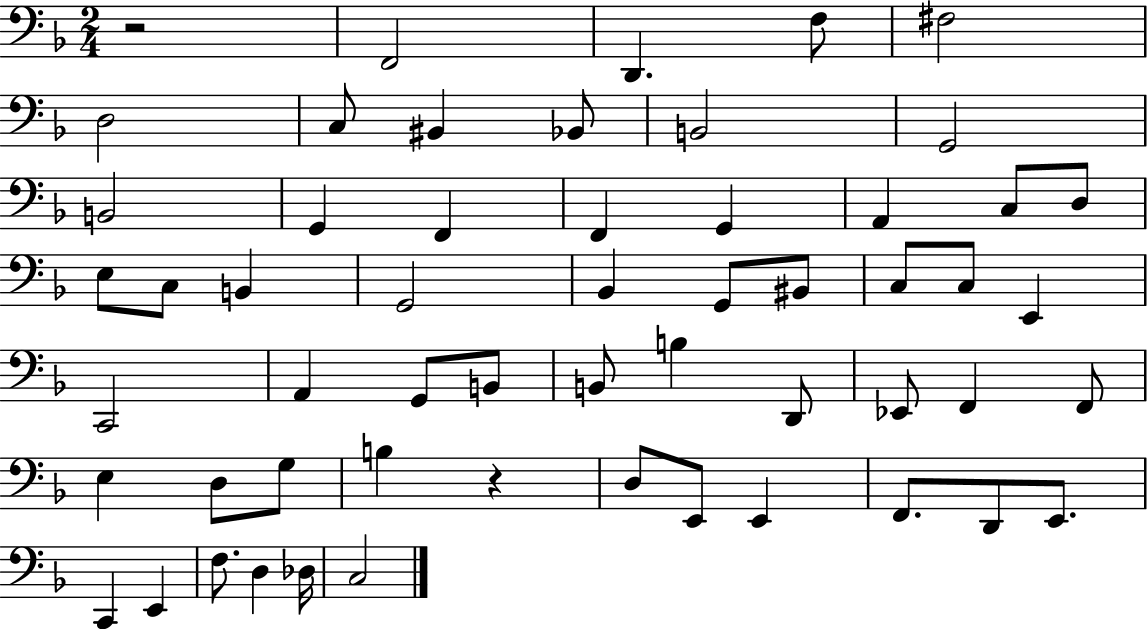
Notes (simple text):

R/h F2/h D2/q. F3/e F#3/h D3/h C3/e B#2/q Bb2/e B2/h G2/h B2/h G2/q F2/q F2/q G2/q A2/q C3/e D3/e E3/e C3/e B2/q G2/h Bb2/q G2/e B#2/e C3/e C3/e E2/q C2/h A2/q G2/e B2/e B2/e B3/q D2/e Eb2/e F2/q F2/e E3/q D3/e G3/e B3/q R/q D3/e E2/e E2/q F2/e. D2/e E2/e. C2/q E2/q F3/e. D3/q Db3/s C3/h